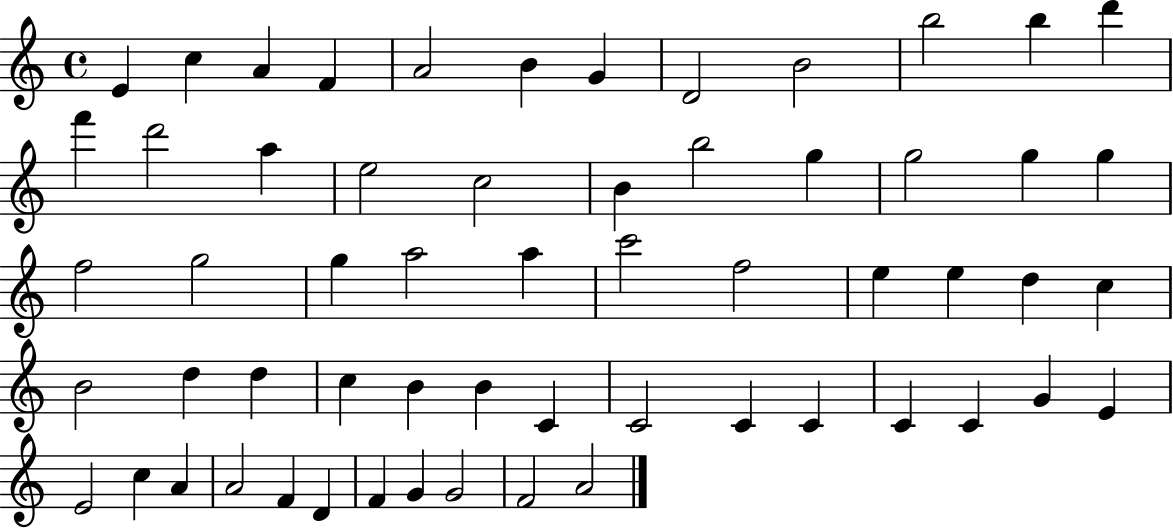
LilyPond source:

{
  \clef treble
  \time 4/4
  \defaultTimeSignature
  \key c \major
  e'4 c''4 a'4 f'4 | a'2 b'4 g'4 | d'2 b'2 | b''2 b''4 d'''4 | \break f'''4 d'''2 a''4 | e''2 c''2 | b'4 b''2 g''4 | g''2 g''4 g''4 | \break f''2 g''2 | g''4 a''2 a''4 | c'''2 f''2 | e''4 e''4 d''4 c''4 | \break b'2 d''4 d''4 | c''4 b'4 b'4 c'4 | c'2 c'4 c'4 | c'4 c'4 g'4 e'4 | \break e'2 c''4 a'4 | a'2 f'4 d'4 | f'4 g'4 g'2 | f'2 a'2 | \break \bar "|."
}